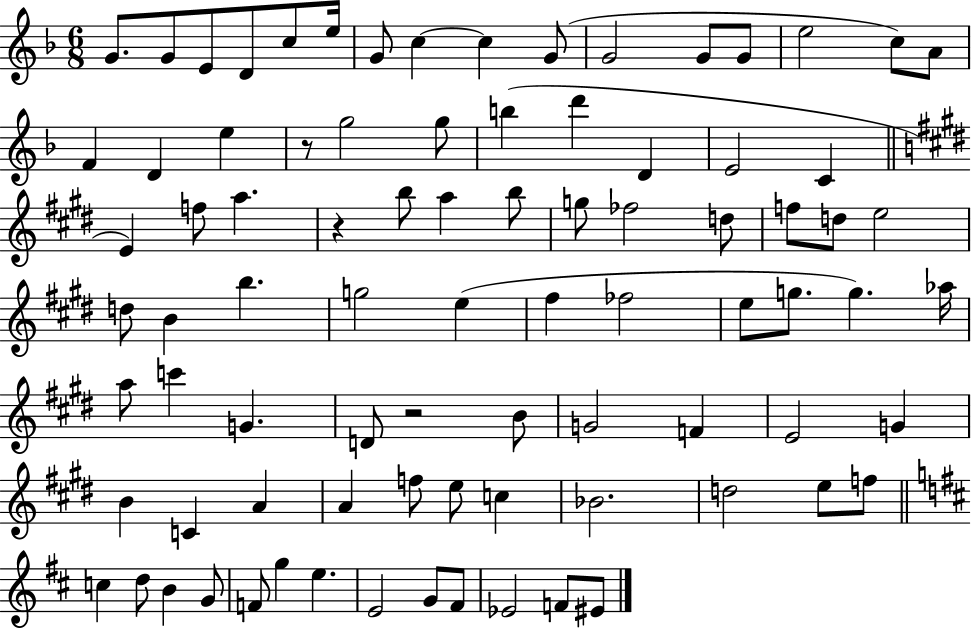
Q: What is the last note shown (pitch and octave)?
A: E#4